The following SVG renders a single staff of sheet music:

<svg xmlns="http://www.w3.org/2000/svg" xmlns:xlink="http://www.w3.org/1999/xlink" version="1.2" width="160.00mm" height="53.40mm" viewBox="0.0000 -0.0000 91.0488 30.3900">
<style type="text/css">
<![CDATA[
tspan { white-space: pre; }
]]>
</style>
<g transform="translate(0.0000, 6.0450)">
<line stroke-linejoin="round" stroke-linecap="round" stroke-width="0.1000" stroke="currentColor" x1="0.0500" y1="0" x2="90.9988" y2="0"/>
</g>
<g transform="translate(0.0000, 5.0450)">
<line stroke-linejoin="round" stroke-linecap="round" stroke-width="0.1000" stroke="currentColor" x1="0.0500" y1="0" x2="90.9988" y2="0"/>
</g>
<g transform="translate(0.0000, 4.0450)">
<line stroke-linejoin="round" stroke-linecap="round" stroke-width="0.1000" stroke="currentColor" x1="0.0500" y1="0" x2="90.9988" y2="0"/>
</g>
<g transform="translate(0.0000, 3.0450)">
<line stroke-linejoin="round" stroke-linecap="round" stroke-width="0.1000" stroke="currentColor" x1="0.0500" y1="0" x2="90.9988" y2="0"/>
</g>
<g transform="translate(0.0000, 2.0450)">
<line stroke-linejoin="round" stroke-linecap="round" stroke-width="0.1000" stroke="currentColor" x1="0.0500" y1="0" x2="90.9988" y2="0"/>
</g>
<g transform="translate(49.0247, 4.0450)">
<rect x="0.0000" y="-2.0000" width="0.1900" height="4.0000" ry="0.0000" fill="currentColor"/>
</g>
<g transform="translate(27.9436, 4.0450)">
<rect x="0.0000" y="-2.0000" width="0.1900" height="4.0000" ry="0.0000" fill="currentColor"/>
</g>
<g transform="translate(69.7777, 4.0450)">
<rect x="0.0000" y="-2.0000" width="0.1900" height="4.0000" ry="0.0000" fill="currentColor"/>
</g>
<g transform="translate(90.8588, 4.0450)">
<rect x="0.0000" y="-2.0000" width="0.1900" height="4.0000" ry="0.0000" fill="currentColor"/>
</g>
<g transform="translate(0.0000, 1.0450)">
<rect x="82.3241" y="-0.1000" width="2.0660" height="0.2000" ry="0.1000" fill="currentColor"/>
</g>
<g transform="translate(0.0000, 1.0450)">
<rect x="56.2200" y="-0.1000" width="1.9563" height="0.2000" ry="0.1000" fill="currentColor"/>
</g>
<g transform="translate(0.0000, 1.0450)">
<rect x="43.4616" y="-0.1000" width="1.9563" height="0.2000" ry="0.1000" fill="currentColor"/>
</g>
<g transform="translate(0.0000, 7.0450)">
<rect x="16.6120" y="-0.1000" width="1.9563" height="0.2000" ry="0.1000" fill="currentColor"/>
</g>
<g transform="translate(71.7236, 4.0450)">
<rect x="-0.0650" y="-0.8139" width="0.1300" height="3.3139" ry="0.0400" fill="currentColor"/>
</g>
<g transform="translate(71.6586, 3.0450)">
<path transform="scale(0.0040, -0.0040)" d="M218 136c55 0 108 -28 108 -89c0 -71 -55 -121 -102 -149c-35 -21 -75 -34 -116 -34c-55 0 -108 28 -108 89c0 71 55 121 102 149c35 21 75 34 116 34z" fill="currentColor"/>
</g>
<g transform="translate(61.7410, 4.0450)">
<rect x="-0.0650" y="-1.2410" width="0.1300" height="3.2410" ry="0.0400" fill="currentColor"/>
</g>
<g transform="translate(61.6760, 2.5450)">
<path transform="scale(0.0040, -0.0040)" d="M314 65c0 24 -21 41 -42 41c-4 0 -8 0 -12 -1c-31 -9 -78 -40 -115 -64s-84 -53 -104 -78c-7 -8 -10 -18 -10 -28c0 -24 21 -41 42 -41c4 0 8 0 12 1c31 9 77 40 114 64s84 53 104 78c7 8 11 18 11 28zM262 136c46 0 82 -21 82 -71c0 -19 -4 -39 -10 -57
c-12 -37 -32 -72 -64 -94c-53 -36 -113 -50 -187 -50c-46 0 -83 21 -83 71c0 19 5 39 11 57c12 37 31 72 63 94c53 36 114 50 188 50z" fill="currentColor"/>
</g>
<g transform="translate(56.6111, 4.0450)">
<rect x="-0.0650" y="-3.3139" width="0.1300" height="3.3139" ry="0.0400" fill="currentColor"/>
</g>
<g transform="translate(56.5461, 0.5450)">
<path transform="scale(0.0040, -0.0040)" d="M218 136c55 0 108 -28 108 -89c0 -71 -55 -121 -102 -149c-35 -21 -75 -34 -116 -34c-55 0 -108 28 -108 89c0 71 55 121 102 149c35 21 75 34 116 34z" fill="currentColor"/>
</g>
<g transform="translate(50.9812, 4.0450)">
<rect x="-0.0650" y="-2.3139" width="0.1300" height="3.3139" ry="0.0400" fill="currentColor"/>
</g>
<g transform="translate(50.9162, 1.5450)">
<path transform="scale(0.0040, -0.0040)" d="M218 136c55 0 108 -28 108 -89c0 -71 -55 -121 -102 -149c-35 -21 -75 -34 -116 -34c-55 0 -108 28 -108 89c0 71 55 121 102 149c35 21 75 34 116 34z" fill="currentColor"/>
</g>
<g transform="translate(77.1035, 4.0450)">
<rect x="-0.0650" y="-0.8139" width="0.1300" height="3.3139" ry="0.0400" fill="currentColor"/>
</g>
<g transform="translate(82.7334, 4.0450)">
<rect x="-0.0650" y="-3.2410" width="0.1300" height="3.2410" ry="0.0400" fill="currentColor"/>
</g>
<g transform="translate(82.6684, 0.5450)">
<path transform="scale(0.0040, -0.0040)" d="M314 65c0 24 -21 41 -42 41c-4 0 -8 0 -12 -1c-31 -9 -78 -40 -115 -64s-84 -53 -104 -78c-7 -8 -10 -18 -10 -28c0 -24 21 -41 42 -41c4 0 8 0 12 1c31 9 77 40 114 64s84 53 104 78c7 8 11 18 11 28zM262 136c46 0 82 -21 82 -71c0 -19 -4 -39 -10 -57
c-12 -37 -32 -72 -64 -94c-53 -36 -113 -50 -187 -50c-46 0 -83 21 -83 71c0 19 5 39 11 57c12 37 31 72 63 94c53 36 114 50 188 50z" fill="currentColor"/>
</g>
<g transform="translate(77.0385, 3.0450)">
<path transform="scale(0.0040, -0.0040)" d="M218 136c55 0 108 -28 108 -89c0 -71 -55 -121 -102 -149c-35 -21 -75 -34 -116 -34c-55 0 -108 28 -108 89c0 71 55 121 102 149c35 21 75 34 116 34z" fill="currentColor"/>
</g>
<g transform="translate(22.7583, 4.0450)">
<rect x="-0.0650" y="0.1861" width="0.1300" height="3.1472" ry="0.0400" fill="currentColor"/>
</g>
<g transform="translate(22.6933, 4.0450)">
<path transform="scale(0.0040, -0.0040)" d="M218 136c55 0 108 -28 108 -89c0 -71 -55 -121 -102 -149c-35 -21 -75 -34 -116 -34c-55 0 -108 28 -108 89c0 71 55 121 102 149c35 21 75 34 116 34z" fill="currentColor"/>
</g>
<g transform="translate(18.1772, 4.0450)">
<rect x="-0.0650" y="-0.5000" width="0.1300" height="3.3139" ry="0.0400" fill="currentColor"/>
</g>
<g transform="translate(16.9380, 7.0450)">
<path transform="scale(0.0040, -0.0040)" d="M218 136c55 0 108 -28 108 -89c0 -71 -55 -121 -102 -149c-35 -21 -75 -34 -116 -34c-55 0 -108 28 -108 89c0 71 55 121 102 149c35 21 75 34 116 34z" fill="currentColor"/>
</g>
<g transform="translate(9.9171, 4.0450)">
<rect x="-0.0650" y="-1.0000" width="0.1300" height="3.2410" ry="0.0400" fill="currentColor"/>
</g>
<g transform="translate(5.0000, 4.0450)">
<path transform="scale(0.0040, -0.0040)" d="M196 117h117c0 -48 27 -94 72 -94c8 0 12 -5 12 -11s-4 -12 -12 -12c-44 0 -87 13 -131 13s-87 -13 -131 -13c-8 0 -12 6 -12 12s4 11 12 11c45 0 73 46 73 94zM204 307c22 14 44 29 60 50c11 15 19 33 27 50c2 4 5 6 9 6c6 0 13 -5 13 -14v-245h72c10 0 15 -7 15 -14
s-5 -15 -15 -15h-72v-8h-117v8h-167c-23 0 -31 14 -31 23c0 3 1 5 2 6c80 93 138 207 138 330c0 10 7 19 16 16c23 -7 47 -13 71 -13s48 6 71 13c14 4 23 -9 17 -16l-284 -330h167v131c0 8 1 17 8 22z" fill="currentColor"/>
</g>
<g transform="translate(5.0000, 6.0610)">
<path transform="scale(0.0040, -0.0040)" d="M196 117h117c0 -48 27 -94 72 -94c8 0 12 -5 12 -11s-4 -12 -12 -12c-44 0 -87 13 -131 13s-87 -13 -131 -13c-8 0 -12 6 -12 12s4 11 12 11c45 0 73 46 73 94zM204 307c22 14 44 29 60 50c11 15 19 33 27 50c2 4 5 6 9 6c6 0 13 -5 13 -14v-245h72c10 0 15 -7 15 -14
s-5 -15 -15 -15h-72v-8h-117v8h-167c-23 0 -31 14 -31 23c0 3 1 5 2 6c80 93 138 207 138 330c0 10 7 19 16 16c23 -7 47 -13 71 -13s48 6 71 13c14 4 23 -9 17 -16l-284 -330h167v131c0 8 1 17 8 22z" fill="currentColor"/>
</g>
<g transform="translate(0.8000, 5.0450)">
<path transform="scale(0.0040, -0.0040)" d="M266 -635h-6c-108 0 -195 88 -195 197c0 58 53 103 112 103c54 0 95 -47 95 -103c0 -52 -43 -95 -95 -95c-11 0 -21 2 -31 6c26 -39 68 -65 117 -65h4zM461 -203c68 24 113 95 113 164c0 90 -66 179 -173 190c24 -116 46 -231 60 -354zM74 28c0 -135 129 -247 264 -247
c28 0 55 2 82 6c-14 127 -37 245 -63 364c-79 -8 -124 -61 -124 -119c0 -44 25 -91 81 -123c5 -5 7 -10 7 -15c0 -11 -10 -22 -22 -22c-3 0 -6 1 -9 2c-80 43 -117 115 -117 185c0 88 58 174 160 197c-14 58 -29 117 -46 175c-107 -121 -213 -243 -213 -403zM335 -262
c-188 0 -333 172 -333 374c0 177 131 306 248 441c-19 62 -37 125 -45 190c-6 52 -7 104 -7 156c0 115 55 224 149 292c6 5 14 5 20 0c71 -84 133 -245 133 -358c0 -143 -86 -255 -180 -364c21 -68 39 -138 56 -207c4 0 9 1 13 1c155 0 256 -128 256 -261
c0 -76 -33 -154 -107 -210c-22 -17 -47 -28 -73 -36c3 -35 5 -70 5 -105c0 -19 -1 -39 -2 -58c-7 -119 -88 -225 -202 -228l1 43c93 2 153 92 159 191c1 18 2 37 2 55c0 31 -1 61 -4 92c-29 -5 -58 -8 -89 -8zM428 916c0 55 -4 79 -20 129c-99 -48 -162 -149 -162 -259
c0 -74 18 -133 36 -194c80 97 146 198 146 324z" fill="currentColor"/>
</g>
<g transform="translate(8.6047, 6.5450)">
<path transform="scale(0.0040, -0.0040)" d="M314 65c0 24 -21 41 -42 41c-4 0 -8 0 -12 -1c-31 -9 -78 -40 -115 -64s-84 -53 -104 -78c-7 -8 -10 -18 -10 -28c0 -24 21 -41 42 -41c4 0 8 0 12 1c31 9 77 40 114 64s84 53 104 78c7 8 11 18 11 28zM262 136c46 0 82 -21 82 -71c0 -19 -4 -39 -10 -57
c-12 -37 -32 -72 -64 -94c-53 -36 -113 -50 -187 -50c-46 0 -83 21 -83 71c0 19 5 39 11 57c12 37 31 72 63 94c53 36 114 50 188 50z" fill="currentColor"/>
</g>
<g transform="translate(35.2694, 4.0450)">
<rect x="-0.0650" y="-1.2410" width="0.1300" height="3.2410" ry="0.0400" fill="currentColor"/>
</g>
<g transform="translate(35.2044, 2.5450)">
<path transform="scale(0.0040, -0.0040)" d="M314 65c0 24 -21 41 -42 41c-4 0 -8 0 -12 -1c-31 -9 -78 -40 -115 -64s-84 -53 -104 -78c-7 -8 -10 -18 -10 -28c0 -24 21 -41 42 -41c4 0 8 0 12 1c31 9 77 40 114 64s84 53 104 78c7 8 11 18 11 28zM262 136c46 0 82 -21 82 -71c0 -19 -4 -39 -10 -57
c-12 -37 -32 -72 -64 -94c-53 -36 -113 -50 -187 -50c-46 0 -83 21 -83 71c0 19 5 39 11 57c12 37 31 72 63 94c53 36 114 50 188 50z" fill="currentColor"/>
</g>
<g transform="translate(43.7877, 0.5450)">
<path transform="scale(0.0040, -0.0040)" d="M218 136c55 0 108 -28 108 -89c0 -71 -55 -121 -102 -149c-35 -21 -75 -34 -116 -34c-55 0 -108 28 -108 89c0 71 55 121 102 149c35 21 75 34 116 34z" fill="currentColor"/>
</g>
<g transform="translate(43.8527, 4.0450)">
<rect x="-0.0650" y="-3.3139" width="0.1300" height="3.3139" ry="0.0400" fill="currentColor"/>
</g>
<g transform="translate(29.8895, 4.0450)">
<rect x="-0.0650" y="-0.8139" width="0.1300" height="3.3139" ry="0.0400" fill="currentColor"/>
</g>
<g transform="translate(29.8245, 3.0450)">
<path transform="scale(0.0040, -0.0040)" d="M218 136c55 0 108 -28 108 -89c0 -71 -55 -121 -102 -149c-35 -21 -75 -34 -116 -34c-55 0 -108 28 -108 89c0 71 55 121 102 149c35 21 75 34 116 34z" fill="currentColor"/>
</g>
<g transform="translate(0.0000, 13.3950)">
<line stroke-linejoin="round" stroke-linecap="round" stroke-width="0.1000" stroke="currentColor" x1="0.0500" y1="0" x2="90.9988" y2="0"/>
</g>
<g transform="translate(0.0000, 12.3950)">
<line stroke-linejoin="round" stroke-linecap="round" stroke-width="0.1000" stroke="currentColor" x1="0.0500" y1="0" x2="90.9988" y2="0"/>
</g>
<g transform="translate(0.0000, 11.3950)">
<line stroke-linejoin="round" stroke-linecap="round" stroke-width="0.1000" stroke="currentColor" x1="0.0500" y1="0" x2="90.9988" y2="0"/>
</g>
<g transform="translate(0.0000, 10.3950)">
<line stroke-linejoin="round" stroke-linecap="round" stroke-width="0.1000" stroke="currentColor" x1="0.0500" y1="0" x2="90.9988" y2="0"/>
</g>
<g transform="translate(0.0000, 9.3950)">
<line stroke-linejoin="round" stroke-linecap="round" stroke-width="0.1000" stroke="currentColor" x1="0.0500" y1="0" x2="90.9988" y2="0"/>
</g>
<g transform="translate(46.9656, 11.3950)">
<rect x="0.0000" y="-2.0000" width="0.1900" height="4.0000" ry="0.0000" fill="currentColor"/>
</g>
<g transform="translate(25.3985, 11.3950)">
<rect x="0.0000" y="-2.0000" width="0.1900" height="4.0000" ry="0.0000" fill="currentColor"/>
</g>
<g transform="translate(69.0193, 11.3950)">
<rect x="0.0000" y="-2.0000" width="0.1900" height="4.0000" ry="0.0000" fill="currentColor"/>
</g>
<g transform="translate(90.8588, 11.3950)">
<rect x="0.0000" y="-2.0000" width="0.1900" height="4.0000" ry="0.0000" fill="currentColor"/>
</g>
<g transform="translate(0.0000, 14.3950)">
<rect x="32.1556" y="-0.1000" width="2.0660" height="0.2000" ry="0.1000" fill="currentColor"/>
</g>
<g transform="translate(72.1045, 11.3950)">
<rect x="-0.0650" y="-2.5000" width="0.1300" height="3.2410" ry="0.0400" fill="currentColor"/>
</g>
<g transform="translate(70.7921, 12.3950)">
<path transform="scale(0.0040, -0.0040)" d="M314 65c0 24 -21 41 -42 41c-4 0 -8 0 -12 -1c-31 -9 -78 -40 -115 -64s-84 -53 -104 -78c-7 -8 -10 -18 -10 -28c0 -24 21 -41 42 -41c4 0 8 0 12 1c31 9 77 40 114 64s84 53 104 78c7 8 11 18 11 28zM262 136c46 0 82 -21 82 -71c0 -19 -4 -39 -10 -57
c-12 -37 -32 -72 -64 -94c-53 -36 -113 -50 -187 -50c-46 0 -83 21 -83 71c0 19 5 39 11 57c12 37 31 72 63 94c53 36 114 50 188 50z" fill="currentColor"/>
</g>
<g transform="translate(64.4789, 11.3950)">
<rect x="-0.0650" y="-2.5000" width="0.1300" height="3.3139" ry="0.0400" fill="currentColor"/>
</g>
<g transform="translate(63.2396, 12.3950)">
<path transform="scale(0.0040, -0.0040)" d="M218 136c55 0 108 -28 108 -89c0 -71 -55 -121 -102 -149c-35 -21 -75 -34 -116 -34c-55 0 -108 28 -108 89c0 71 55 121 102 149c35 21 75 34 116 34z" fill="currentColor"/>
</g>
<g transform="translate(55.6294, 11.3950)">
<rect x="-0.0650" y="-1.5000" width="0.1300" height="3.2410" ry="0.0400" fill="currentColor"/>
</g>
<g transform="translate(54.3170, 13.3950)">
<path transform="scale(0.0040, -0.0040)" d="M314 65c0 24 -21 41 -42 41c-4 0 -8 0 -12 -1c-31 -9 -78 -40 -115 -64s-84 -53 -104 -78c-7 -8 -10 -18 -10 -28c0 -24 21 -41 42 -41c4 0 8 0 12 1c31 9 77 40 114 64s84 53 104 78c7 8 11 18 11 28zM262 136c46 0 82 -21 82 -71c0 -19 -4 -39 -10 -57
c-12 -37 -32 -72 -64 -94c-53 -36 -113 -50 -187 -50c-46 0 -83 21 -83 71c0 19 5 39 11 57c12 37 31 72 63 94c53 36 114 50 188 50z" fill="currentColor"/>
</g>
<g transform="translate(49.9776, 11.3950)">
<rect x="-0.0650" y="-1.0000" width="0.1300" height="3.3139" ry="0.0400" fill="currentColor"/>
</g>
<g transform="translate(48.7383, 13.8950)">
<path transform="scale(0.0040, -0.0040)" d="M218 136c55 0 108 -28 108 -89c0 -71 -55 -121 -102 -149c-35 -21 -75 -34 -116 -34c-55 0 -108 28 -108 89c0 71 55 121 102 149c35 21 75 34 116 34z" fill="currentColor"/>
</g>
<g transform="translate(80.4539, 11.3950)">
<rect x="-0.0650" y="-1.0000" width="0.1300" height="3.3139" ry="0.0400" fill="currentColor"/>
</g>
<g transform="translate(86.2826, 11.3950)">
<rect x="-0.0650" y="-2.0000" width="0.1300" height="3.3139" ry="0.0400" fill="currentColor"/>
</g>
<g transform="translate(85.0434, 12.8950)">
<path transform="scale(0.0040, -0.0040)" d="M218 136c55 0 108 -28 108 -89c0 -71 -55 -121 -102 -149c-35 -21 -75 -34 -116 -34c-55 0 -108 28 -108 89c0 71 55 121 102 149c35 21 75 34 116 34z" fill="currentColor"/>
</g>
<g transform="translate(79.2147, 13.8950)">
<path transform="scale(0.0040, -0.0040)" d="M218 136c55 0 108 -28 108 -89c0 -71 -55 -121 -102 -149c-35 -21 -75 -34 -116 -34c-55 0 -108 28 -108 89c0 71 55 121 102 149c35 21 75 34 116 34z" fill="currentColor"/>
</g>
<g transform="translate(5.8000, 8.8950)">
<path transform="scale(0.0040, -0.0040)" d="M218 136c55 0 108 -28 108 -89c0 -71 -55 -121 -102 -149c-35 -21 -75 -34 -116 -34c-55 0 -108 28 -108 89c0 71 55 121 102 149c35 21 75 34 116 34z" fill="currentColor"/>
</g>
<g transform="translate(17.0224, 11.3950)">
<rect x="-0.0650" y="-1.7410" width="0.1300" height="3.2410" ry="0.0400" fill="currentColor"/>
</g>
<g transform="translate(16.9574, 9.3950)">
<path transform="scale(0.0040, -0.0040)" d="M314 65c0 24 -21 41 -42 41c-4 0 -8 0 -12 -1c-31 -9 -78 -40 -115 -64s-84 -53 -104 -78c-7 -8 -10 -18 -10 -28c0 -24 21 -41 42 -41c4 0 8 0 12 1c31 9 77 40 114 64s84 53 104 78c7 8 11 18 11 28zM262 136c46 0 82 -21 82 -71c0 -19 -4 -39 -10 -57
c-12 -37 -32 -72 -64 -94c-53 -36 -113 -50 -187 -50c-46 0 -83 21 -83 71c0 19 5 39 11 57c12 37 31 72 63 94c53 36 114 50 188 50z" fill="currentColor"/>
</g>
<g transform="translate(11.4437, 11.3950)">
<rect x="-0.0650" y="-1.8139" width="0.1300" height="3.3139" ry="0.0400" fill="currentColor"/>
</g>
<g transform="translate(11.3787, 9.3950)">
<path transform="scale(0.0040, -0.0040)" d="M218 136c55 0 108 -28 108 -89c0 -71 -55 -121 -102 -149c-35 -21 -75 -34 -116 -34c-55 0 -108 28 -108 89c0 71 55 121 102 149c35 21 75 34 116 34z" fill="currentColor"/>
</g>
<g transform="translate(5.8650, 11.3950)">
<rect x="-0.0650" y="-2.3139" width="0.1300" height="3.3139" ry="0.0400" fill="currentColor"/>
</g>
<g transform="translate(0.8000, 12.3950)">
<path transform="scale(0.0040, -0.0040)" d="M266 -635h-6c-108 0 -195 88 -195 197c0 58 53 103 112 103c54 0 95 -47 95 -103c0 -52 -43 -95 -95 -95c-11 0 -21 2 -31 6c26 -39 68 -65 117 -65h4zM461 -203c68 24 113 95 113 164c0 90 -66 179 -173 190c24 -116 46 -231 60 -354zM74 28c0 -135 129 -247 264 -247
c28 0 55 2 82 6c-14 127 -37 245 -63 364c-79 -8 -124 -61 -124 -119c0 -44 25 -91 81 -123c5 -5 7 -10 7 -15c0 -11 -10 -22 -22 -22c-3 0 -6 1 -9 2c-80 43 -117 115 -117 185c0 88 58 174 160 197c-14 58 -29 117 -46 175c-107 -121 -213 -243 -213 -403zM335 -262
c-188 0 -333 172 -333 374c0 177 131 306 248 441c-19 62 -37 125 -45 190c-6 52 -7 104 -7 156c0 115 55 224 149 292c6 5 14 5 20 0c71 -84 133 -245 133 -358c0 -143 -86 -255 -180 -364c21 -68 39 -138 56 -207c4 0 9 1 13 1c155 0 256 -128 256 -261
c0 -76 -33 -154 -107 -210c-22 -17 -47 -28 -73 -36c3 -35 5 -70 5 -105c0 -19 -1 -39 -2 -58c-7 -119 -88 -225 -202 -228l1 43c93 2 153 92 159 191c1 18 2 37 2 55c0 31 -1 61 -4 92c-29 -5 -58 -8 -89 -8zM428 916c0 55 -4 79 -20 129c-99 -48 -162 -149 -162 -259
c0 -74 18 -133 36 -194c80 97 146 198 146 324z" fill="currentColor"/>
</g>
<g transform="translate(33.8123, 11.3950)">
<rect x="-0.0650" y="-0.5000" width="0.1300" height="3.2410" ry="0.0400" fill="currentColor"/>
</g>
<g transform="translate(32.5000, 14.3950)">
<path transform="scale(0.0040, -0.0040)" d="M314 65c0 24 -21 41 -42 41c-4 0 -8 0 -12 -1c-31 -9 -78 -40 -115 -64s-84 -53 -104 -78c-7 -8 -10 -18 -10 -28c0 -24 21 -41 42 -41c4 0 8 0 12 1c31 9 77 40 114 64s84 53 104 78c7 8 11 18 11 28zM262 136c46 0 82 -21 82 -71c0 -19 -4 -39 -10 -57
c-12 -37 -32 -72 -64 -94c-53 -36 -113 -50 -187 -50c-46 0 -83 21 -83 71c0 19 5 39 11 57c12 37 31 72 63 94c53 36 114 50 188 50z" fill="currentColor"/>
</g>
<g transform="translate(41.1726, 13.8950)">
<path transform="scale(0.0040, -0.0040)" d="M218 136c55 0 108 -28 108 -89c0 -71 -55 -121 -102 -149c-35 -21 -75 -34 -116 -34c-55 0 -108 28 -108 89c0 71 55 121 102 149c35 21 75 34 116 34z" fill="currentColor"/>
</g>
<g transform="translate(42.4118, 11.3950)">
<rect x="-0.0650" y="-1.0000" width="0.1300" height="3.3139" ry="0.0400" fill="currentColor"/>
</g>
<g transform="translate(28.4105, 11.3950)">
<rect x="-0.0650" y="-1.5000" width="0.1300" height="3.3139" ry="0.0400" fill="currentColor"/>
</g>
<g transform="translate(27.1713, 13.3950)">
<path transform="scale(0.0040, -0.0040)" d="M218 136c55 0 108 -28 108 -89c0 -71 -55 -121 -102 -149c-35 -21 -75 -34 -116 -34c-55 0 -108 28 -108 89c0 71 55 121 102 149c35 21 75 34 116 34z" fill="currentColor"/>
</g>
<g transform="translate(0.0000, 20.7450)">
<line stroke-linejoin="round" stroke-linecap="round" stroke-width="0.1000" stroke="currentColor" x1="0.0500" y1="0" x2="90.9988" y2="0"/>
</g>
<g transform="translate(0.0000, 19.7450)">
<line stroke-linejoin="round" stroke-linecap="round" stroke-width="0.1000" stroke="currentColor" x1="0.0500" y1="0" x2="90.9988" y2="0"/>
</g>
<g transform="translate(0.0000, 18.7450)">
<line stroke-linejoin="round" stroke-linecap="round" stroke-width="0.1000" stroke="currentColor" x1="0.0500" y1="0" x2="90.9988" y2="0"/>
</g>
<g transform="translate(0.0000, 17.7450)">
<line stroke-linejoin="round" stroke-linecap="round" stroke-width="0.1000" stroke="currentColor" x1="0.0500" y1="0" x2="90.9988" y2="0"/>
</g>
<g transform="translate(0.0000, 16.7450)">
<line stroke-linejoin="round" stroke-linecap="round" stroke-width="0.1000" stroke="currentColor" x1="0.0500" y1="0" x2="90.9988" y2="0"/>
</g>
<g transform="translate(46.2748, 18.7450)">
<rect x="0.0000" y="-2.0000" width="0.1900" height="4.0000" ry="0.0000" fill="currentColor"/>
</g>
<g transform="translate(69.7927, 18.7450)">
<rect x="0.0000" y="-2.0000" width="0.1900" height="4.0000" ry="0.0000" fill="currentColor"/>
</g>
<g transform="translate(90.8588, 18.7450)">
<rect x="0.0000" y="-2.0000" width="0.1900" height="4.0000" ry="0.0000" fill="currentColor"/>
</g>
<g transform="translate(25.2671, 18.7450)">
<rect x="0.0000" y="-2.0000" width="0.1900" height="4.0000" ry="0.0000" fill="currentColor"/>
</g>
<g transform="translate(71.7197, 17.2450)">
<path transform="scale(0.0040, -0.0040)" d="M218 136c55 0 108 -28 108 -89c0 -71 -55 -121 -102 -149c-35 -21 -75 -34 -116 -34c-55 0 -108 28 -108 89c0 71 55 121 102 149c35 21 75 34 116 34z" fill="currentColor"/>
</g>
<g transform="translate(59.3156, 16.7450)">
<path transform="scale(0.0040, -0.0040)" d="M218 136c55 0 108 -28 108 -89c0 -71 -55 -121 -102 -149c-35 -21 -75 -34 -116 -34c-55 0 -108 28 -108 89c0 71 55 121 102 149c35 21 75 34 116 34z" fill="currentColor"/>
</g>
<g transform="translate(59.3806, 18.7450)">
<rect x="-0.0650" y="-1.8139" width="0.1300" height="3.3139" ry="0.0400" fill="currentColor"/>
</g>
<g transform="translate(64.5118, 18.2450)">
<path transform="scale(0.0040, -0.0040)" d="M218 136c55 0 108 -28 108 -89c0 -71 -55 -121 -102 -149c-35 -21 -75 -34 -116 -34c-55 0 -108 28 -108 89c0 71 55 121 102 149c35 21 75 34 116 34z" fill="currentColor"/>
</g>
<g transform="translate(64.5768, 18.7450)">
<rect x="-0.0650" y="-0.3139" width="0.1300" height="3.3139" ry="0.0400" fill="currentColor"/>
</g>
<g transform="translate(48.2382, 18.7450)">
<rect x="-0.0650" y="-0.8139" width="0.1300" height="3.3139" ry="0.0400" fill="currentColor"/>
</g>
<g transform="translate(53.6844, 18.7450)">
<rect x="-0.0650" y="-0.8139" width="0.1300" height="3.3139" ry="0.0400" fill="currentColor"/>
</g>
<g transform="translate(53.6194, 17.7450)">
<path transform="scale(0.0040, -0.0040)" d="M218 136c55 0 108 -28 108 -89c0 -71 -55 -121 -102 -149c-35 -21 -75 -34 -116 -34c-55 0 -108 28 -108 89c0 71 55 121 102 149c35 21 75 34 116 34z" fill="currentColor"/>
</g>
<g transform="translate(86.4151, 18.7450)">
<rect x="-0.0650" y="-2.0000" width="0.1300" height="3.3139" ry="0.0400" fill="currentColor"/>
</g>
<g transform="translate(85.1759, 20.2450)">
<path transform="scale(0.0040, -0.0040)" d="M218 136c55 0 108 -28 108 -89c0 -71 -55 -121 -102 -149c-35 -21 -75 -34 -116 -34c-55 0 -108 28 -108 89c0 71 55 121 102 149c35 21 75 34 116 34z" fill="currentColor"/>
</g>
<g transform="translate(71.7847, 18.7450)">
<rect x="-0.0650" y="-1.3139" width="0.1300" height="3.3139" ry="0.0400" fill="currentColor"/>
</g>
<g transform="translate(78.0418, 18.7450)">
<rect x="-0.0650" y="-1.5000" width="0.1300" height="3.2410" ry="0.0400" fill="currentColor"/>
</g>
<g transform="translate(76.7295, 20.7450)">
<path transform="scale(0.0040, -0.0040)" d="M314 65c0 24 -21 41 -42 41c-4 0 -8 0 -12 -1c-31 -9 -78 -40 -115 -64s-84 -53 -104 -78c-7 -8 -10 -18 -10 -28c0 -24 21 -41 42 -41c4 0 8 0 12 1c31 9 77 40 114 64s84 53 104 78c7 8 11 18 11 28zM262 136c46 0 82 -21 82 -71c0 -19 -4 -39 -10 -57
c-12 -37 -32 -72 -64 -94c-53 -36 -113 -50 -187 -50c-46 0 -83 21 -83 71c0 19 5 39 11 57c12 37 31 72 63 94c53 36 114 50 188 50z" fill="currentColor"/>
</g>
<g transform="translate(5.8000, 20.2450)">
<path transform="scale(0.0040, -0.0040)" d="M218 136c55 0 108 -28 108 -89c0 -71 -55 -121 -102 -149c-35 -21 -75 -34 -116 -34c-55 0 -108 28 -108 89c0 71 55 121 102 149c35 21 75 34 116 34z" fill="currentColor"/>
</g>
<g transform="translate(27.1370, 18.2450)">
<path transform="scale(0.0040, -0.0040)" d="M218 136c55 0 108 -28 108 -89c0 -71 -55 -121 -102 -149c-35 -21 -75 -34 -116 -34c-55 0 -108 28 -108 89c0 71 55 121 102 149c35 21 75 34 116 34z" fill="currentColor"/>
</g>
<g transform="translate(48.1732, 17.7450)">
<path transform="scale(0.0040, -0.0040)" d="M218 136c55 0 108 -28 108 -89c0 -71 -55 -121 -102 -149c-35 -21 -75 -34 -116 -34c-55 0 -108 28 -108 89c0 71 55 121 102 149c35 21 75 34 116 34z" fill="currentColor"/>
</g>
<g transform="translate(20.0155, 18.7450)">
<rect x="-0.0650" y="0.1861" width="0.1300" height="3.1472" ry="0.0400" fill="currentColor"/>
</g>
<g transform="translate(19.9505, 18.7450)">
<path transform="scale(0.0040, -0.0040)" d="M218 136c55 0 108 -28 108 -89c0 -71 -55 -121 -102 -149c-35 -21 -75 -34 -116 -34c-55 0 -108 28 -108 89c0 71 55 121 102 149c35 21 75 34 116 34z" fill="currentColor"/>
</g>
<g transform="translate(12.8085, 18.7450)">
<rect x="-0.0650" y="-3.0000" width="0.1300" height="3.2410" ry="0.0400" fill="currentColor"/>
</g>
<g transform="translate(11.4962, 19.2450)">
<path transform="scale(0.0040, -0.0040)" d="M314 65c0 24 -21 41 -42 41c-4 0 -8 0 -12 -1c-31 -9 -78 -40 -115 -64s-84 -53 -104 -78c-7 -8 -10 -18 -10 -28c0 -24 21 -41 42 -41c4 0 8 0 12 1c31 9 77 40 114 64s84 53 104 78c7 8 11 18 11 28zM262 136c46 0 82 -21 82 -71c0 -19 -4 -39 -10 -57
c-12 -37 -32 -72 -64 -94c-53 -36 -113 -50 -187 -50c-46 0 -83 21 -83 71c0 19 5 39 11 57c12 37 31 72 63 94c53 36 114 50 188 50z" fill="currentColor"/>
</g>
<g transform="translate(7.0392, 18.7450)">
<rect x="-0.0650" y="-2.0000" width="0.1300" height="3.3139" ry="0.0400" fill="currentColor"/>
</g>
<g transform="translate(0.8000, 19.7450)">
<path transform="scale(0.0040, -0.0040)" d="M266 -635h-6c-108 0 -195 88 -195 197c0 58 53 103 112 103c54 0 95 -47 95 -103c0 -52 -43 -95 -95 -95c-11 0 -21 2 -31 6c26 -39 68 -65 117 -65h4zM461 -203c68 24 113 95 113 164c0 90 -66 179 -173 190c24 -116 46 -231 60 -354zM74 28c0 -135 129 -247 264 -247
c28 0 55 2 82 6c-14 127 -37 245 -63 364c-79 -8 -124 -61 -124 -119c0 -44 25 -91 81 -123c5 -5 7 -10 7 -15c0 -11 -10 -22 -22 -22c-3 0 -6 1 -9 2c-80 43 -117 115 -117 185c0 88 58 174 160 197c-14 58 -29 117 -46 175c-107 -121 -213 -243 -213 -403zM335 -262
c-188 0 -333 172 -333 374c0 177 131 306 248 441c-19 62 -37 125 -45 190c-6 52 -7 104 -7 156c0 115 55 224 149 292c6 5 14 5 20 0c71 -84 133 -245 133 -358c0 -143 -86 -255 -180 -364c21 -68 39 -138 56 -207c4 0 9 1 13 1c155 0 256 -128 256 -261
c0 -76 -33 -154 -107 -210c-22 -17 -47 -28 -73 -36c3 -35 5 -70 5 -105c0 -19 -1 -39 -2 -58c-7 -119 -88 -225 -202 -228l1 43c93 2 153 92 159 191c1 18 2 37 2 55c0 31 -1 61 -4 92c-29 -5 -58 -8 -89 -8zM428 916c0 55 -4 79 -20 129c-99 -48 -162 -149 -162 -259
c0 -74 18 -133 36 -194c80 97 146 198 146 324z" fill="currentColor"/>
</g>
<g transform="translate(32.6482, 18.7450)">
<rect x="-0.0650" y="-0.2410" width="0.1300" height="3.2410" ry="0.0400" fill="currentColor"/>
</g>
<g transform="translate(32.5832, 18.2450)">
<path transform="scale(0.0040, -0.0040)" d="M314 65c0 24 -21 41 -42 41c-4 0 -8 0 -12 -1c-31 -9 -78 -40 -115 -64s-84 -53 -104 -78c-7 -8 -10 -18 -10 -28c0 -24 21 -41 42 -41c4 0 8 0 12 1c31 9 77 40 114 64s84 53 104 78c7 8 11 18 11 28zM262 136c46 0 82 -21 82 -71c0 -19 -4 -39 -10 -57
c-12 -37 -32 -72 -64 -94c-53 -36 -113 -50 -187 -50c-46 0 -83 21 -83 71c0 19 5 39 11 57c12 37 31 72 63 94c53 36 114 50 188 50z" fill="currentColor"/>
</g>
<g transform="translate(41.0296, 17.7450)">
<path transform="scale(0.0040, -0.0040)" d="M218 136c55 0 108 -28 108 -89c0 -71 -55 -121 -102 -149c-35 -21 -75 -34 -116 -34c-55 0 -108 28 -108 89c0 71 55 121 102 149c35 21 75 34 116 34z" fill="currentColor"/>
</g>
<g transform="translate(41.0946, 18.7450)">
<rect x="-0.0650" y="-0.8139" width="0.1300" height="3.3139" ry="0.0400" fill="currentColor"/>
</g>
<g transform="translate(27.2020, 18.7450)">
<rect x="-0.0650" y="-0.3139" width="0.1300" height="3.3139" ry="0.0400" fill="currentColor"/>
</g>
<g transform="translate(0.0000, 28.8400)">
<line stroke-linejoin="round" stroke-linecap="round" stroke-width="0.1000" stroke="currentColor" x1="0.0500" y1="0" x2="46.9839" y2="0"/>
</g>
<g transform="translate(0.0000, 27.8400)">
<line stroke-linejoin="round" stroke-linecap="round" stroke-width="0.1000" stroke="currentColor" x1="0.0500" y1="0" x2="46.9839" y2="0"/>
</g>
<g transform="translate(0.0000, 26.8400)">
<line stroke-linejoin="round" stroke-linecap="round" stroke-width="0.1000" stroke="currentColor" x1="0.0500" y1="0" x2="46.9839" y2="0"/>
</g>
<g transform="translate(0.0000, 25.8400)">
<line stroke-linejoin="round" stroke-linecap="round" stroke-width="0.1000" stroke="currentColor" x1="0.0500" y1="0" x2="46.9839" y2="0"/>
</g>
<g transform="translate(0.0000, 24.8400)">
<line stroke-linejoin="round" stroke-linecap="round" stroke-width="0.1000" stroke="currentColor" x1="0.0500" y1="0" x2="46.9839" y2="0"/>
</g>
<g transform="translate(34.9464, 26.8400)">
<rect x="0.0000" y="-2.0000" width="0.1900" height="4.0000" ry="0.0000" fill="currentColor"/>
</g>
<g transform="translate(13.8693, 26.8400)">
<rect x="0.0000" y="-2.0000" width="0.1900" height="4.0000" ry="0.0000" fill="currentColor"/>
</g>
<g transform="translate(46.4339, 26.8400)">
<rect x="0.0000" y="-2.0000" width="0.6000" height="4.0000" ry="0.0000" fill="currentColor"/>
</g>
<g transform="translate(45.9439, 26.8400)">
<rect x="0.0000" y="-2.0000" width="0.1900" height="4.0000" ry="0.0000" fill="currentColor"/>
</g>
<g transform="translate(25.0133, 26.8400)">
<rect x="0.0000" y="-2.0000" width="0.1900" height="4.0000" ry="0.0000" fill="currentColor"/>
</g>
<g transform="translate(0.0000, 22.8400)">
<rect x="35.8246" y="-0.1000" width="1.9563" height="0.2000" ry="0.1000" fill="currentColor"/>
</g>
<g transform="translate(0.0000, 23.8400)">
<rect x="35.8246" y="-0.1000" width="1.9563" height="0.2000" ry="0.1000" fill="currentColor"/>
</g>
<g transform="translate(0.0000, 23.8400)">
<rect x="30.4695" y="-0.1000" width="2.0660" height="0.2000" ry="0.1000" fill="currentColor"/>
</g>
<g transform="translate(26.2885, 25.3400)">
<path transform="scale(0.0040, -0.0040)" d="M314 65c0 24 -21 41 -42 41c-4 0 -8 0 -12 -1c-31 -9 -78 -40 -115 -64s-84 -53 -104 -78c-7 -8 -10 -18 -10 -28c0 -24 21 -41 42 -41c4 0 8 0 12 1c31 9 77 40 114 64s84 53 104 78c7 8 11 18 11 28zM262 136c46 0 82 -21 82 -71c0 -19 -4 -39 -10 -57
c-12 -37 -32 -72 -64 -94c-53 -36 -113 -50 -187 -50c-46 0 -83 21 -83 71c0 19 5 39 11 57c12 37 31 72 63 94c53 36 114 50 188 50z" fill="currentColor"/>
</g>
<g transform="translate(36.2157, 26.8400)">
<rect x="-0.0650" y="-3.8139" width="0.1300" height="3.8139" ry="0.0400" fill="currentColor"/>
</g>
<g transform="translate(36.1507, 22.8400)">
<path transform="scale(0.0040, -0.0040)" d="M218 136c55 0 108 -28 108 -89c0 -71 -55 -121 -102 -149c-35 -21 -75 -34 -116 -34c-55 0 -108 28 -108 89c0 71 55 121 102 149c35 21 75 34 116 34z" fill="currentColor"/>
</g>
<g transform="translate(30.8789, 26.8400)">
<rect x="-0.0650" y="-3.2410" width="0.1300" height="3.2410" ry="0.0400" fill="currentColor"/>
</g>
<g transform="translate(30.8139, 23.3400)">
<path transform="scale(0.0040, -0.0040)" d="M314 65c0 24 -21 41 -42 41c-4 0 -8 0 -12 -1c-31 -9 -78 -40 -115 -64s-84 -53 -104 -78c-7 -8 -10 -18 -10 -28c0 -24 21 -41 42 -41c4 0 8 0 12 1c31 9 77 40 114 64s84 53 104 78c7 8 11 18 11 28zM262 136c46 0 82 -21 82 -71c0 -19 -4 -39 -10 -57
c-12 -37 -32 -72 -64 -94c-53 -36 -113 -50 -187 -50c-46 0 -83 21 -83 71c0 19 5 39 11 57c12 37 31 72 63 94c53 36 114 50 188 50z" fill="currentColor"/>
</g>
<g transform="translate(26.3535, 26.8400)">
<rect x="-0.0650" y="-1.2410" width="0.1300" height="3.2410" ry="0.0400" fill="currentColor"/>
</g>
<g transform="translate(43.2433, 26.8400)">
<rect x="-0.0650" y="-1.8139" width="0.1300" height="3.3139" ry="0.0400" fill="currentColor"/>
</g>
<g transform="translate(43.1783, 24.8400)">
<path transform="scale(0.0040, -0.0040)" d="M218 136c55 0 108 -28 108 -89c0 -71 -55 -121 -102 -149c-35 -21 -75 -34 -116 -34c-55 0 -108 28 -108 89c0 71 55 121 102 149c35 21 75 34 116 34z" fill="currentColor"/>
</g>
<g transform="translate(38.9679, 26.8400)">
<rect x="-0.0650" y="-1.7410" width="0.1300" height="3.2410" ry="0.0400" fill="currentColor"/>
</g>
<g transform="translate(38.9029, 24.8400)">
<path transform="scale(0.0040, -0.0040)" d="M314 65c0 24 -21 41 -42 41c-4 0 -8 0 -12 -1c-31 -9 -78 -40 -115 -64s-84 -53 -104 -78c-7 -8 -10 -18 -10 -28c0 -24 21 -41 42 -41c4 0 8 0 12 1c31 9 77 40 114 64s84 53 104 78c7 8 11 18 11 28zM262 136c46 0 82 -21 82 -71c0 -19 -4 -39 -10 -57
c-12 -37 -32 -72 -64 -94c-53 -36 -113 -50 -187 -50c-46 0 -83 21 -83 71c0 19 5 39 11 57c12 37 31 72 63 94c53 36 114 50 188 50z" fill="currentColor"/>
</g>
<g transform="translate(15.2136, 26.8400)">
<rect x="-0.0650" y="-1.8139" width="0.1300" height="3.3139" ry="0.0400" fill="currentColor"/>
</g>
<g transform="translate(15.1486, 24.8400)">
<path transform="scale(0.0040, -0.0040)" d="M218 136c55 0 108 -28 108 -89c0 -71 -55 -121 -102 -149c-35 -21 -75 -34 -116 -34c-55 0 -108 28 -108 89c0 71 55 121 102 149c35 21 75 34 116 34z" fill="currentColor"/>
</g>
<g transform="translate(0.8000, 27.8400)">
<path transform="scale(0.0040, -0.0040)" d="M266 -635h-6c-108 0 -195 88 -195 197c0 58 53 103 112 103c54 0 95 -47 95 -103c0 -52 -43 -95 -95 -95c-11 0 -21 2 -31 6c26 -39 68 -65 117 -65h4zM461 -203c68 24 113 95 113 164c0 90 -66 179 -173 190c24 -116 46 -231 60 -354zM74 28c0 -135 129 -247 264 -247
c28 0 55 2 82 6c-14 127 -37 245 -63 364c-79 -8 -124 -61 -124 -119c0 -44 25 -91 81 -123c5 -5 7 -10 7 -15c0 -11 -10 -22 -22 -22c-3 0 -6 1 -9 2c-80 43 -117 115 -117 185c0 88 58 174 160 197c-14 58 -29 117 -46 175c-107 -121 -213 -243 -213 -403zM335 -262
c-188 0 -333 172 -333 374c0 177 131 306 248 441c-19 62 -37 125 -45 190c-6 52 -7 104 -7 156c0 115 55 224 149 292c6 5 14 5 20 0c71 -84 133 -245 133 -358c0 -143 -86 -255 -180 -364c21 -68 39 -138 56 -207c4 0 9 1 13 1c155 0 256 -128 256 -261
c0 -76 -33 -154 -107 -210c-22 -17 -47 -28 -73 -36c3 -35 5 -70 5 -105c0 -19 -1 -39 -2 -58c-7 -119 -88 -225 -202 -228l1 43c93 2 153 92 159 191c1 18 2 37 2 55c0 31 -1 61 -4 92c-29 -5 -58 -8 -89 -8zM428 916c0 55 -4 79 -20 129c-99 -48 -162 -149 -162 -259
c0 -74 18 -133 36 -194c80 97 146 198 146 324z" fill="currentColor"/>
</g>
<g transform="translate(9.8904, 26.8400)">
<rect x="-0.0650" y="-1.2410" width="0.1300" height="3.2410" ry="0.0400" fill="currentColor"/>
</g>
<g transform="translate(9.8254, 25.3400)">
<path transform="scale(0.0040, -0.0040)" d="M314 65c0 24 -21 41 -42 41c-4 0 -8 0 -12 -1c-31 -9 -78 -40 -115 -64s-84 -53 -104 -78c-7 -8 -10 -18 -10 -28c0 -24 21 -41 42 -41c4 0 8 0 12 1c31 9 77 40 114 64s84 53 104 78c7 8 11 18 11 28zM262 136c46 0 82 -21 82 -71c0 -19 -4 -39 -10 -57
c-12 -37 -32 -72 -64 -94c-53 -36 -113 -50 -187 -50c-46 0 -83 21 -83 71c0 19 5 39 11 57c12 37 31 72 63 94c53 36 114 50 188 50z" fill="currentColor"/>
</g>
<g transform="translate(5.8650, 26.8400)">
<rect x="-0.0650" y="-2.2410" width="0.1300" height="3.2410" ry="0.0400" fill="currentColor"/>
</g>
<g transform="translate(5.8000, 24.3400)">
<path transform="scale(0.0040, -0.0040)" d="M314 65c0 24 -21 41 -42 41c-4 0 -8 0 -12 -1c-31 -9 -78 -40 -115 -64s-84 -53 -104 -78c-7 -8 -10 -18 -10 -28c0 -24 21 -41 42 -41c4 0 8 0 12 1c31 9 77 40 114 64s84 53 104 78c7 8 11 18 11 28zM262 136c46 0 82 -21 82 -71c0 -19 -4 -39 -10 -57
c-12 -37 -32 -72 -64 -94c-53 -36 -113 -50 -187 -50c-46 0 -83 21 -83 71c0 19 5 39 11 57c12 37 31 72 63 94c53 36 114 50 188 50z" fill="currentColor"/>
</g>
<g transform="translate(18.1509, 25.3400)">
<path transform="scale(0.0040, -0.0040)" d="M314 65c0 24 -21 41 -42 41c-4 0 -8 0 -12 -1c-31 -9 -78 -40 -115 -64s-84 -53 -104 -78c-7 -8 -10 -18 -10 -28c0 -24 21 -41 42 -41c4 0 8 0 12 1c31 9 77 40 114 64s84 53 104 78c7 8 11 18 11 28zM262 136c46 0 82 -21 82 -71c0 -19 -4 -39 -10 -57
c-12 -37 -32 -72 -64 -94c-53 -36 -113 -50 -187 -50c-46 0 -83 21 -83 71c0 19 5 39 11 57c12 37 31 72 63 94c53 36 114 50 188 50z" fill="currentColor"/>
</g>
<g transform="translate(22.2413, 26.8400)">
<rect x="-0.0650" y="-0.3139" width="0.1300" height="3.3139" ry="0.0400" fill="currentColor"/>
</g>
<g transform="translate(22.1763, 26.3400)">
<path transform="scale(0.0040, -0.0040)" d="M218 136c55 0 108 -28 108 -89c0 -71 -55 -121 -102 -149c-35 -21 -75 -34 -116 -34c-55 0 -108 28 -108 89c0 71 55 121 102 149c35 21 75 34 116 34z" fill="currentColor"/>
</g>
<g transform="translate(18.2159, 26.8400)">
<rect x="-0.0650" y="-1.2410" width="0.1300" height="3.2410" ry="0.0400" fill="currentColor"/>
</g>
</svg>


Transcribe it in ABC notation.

X:1
T:
M:4/4
L:1/8
K:C
D4 C2 B2 | d2 e4 b2 | g2 b2 e4 | d2 d2 b4 |
g2 f2 f4 | E2 C4 D2 | D2 E4 G2 | G4 D2 F2 |
F2 A4 B2 | c2 c4 d2 | d2 d2 f2 c2 | e2 E4 F2 |
g4 e4 | f2 e4 c2 | e4 b4 | c'2 f4 f2 |]